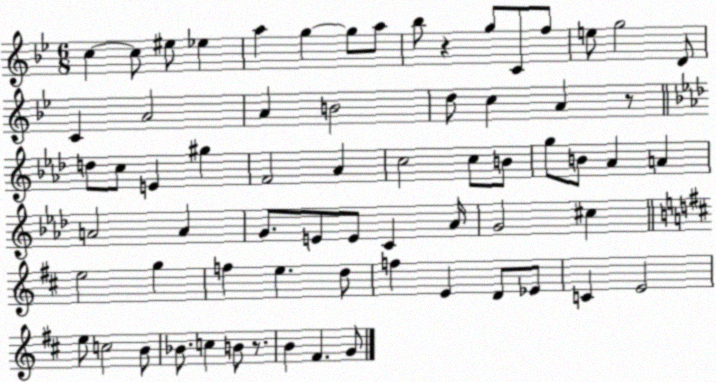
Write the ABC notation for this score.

X:1
T:
M:6/8
L:1/8
K:Bb
c2- c ^e _e2 | a2 g2- g a | b z2 g C f | =e g4 D |
C2 A4 | A2 =B4 | d c2 A2 z ||
K:Ab
=d c =E2 ^g2 | F4 A2 | c4 c =B | g =B A2 =A2 |
=A4 =A2 | G3/2 =E =E C2 A/2 | G4 ^c2 ||
K:Bm
e4 g2 | =f2 e3 d | =f2 E2 D _E | =C2 E4 |
e =c4 B | _B3/2 =c2 =B z3/2 | B2 F3 G |]